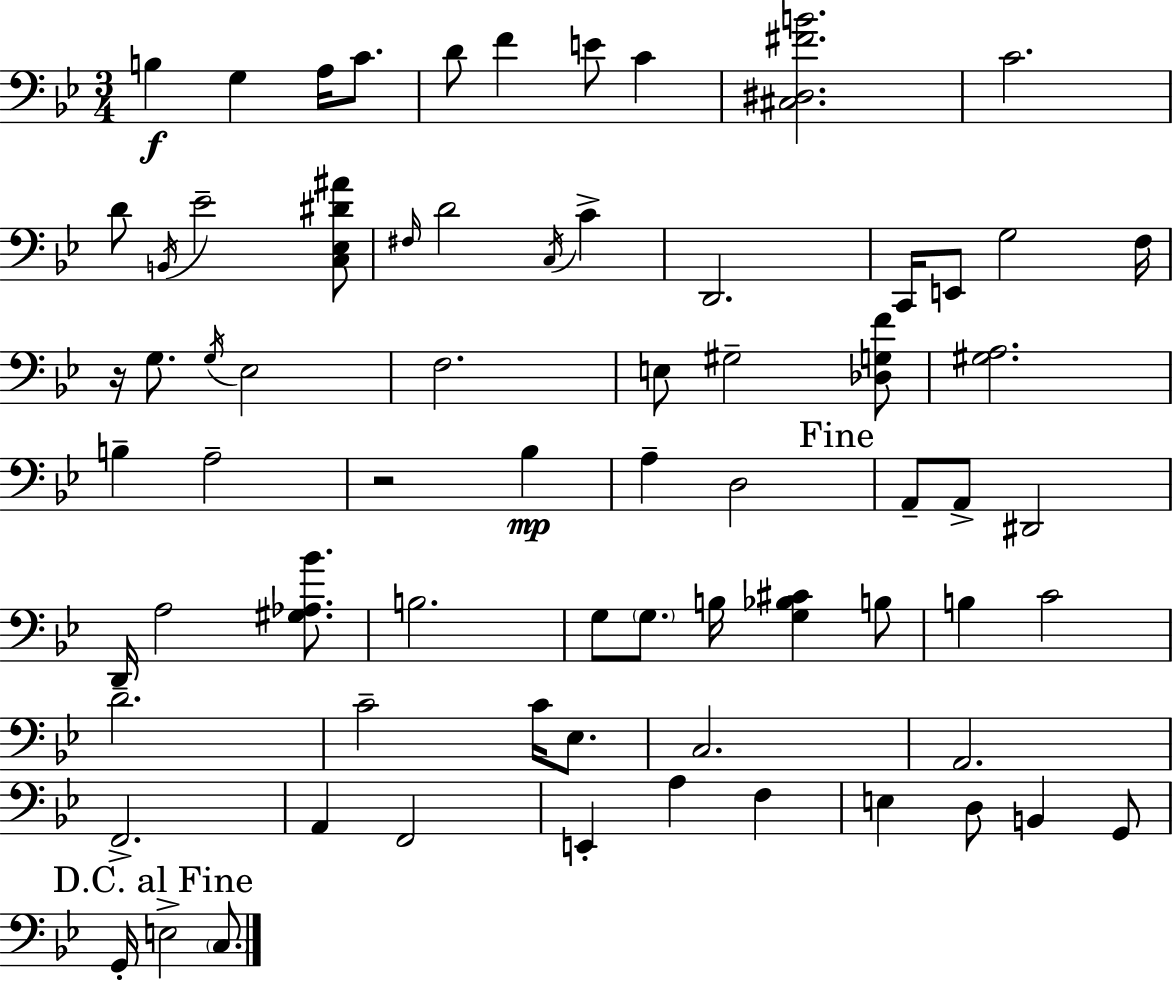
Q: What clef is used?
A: bass